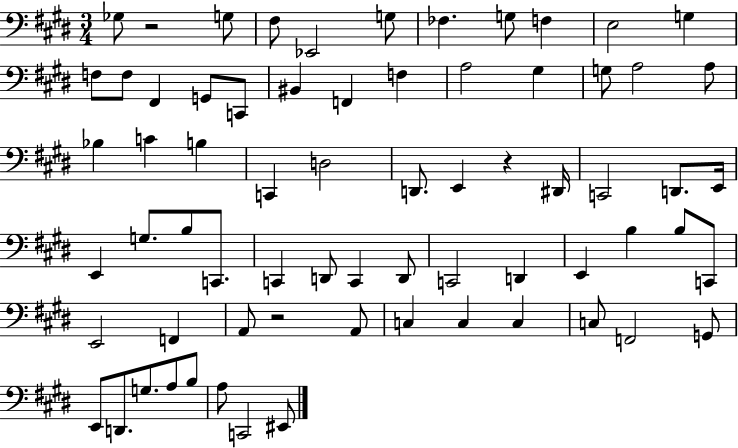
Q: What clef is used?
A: bass